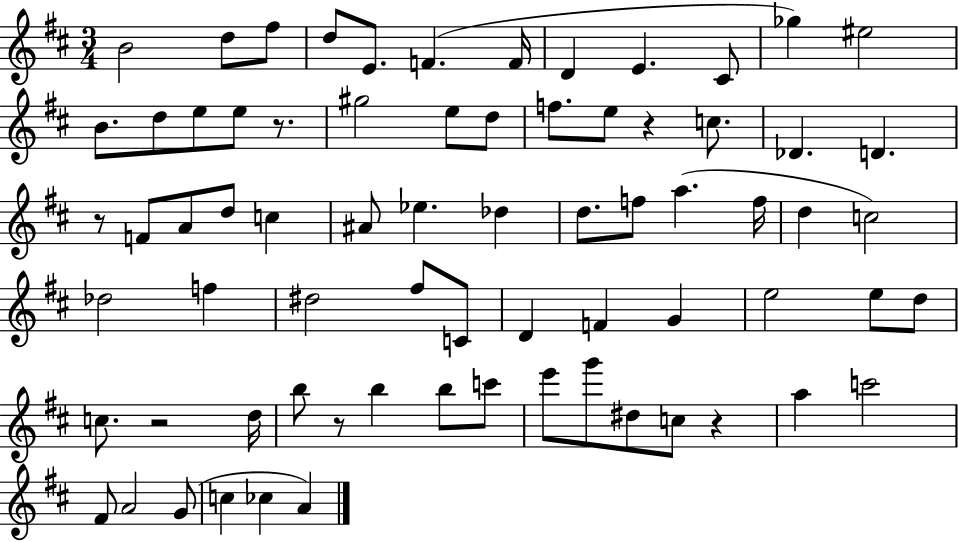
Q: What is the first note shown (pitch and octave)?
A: B4